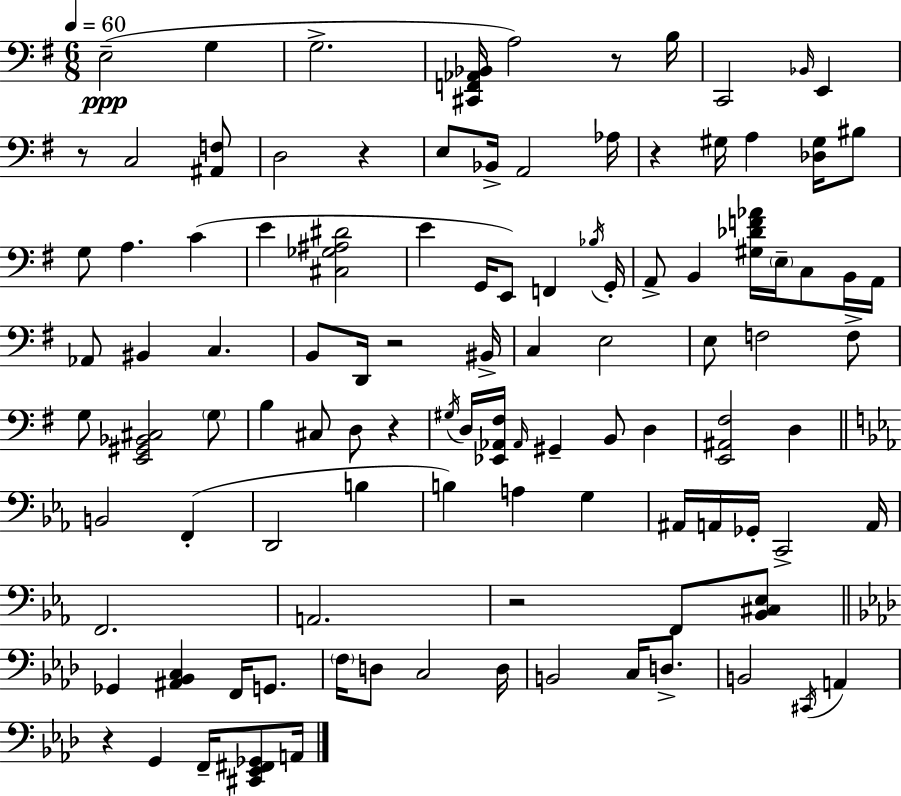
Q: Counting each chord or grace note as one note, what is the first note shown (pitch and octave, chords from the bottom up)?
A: E3